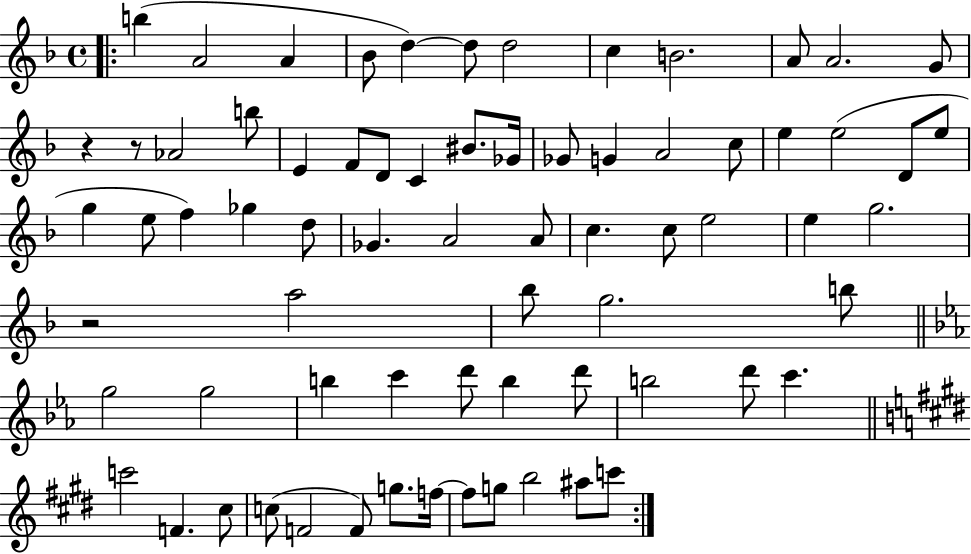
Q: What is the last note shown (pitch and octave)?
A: C6